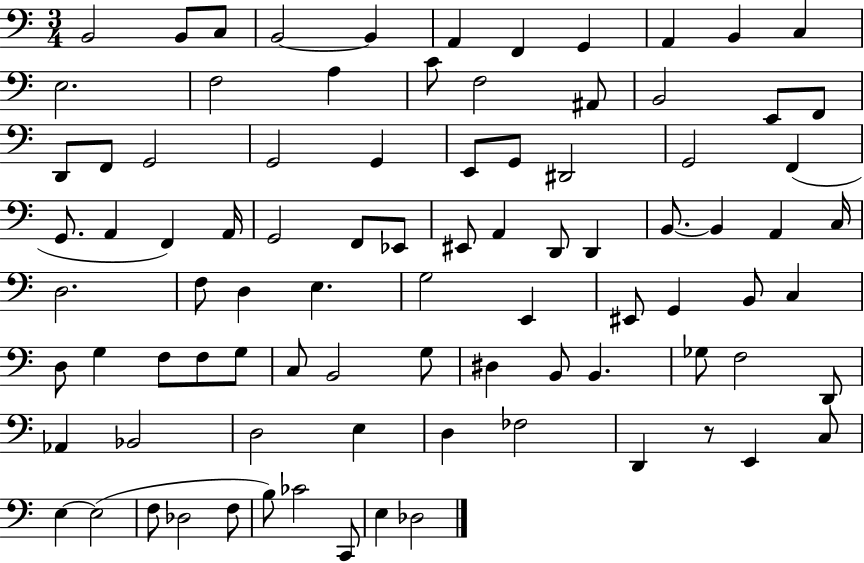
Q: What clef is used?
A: bass